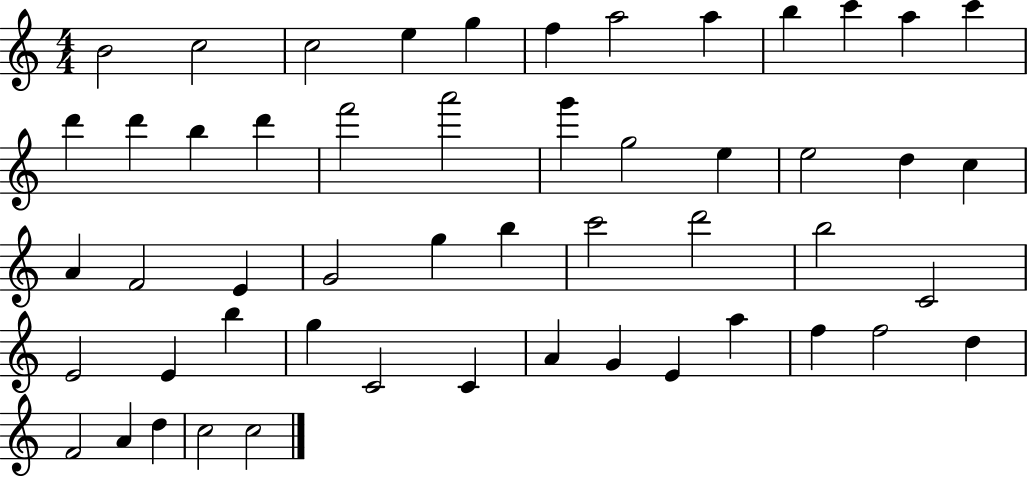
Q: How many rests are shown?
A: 0